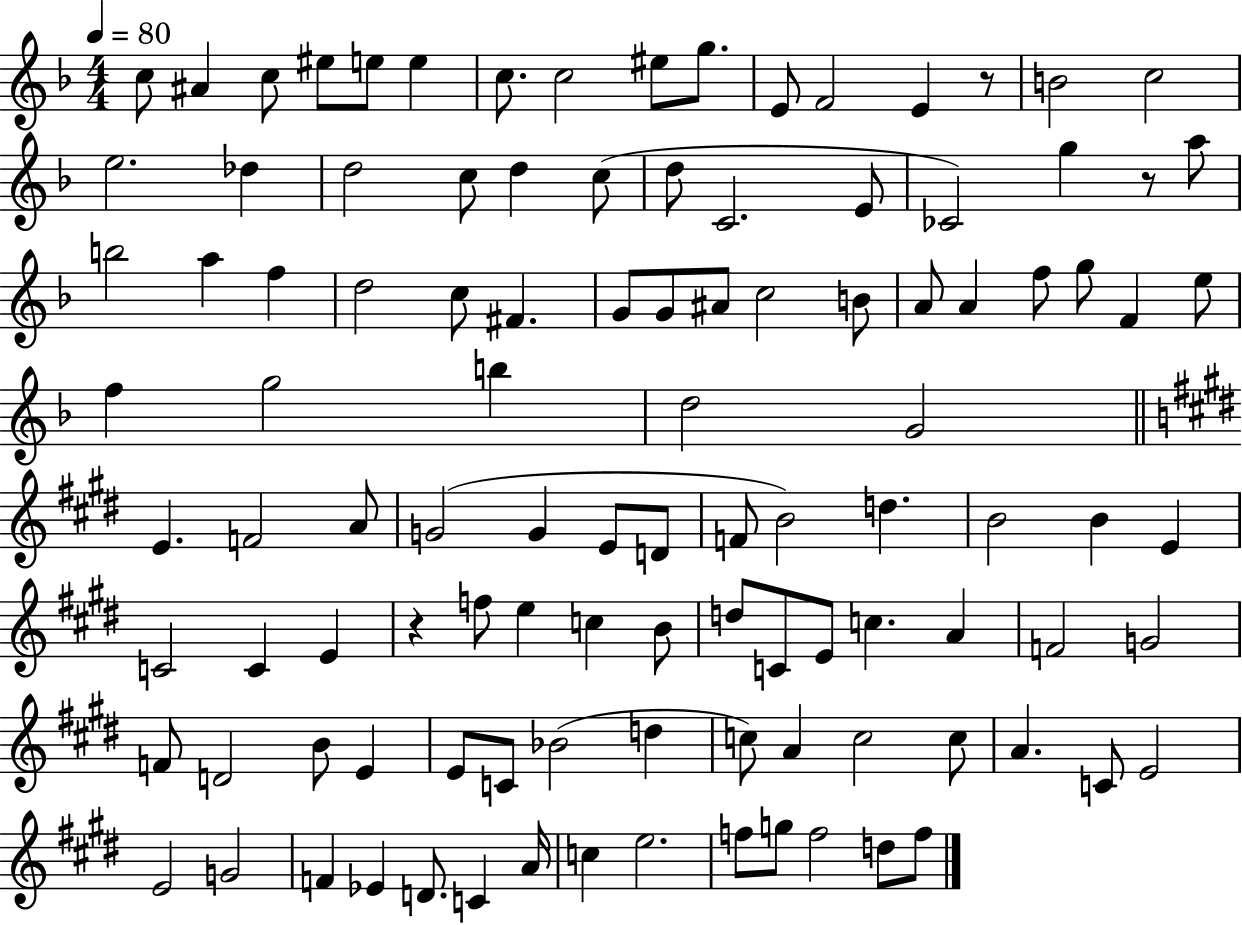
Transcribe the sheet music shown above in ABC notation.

X:1
T:
M:4/4
L:1/8
Q:1/4=80
K:F
c ^A2 c ^e =e =e2 | c3/2 c4 ^e g3/2 | E F4 E2 z | =B4 c4 |
e6 _d2 | d4 c d2 (c | d C6 E | _C4) g2 z a |
=b4 a2 f2 | d4 c ^F3 | G G ^A c4 =B | A A2 f g F2 e |
f2 g4 =b2 | d4 G4 ||
K:E
E3 =F4 A | (=G4 =G2 E =D | =F B4) =d3 | B4 B2 E2 |
=C4 =C2 E2 | z2 =f e2 =c2 B | =d =C E =c3 A2 | =F4 =G4 |
=F =D4 B E2 | E =C (_B4 =d2 | =c) A2 =c4 =c | A3 =C E4 |
E4 =G4 | =F2 _E2 =D3/2 =C2 A/2 | =c2 e6 | =f =g =f4 =d =f |]